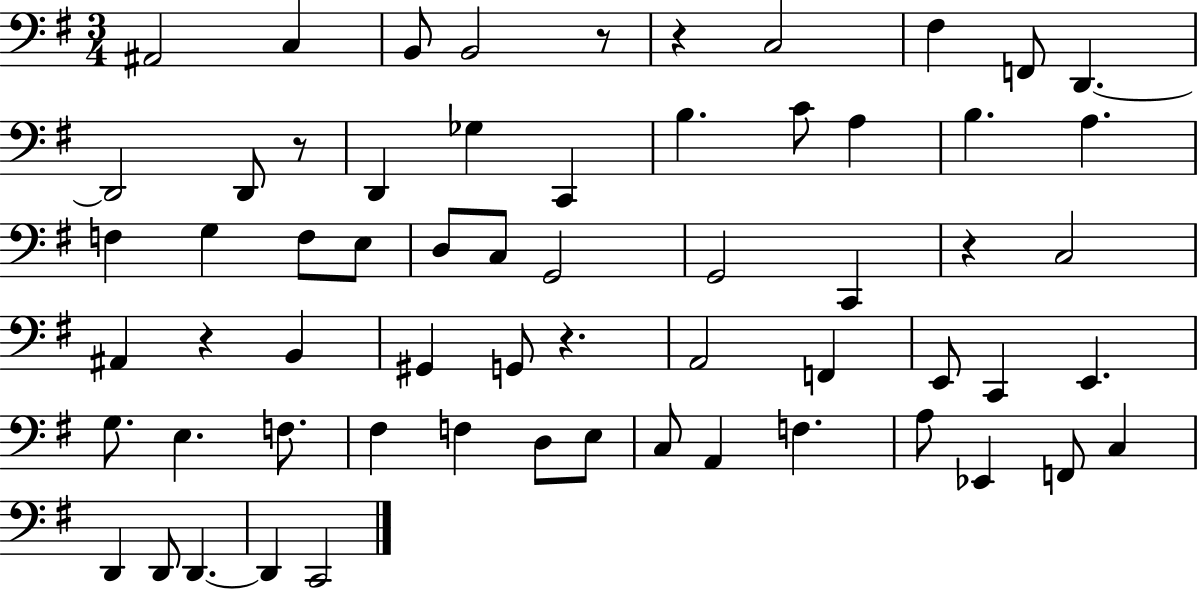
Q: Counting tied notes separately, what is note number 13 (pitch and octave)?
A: C2